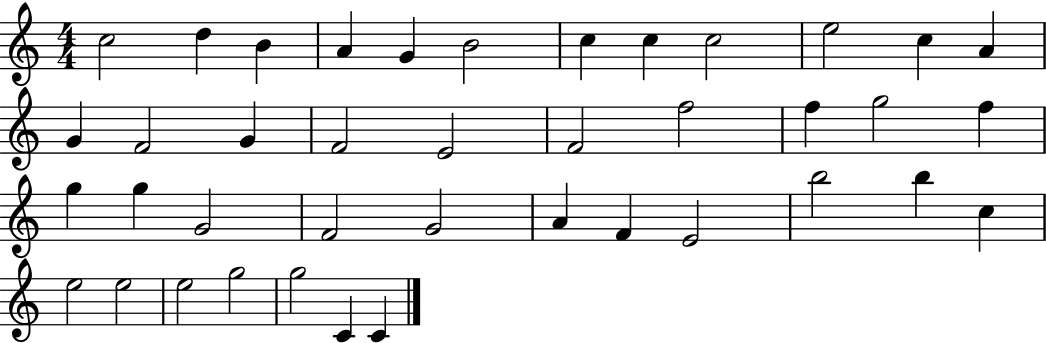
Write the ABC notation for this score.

X:1
T:
M:4/4
L:1/8
K:C
c4 d2 B2 | A2 G2 B4 | c2 c2 c4 | e4 c2 A2 |
G2 F4 G2 | F4 E4 | F4 f4 | f2 g4 f2 |
g2 g2 G4 | F4 G4 | A2 F2 E4 | b4 b2 c2 |
e4 e4 | e4 g4 | g4 C2 C2 |]